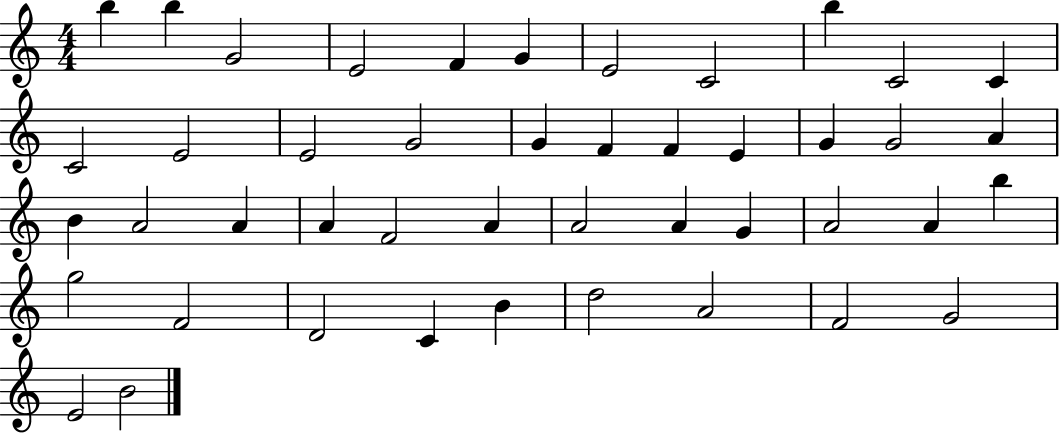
{
  \clef treble
  \numericTimeSignature
  \time 4/4
  \key c \major
  b''4 b''4 g'2 | e'2 f'4 g'4 | e'2 c'2 | b''4 c'2 c'4 | \break c'2 e'2 | e'2 g'2 | g'4 f'4 f'4 e'4 | g'4 g'2 a'4 | \break b'4 a'2 a'4 | a'4 f'2 a'4 | a'2 a'4 g'4 | a'2 a'4 b''4 | \break g''2 f'2 | d'2 c'4 b'4 | d''2 a'2 | f'2 g'2 | \break e'2 b'2 | \bar "|."
}